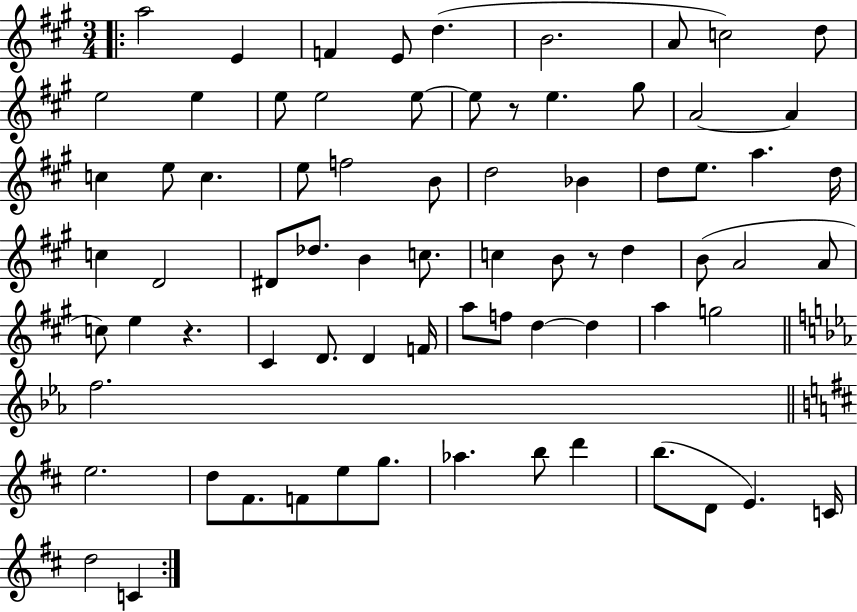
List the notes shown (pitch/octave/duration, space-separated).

A5/h E4/q F4/q E4/e D5/q. B4/h. A4/e C5/h D5/e E5/h E5/q E5/e E5/h E5/e E5/e R/e E5/q. G#5/e A4/h A4/q C5/q E5/e C5/q. E5/e F5/h B4/e D5/h Bb4/q D5/e E5/e. A5/q. D5/s C5/q D4/h D#4/e Db5/e. B4/q C5/e. C5/q B4/e R/e D5/q B4/e A4/h A4/e C5/e E5/q R/q. C#4/q D4/e. D4/q F4/s A5/e F5/e D5/q D5/q A5/q G5/h F5/h. E5/h. D5/e F#4/e. F4/e E5/e G5/e. Ab5/q. B5/e D6/q B5/e. D4/e E4/q. C4/s D5/h C4/q